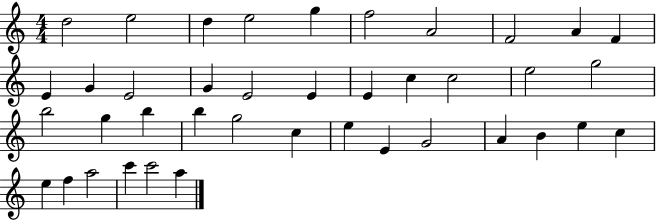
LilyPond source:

{
  \clef treble
  \numericTimeSignature
  \time 4/4
  \key c \major
  d''2 e''2 | d''4 e''2 g''4 | f''2 a'2 | f'2 a'4 f'4 | \break e'4 g'4 e'2 | g'4 e'2 e'4 | e'4 c''4 c''2 | e''2 g''2 | \break b''2 g''4 b''4 | b''4 g''2 c''4 | e''4 e'4 g'2 | a'4 b'4 e''4 c''4 | \break e''4 f''4 a''2 | c'''4 c'''2 a''4 | \bar "|."
}